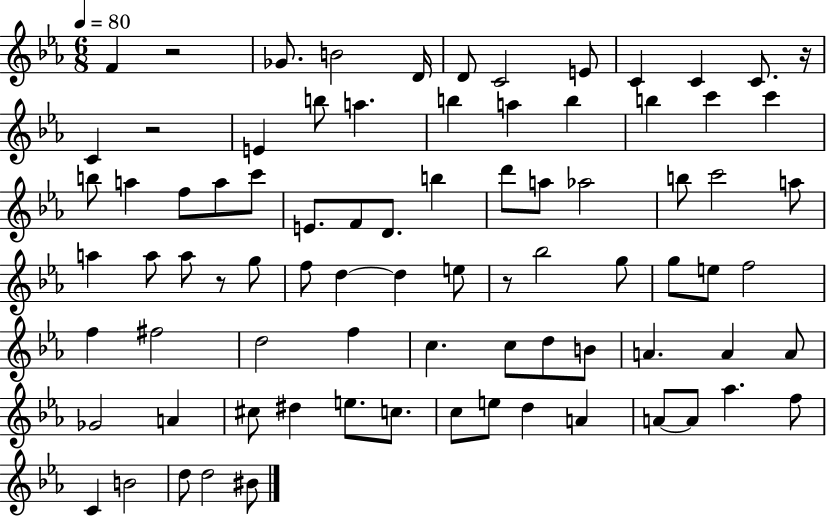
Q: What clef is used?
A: treble